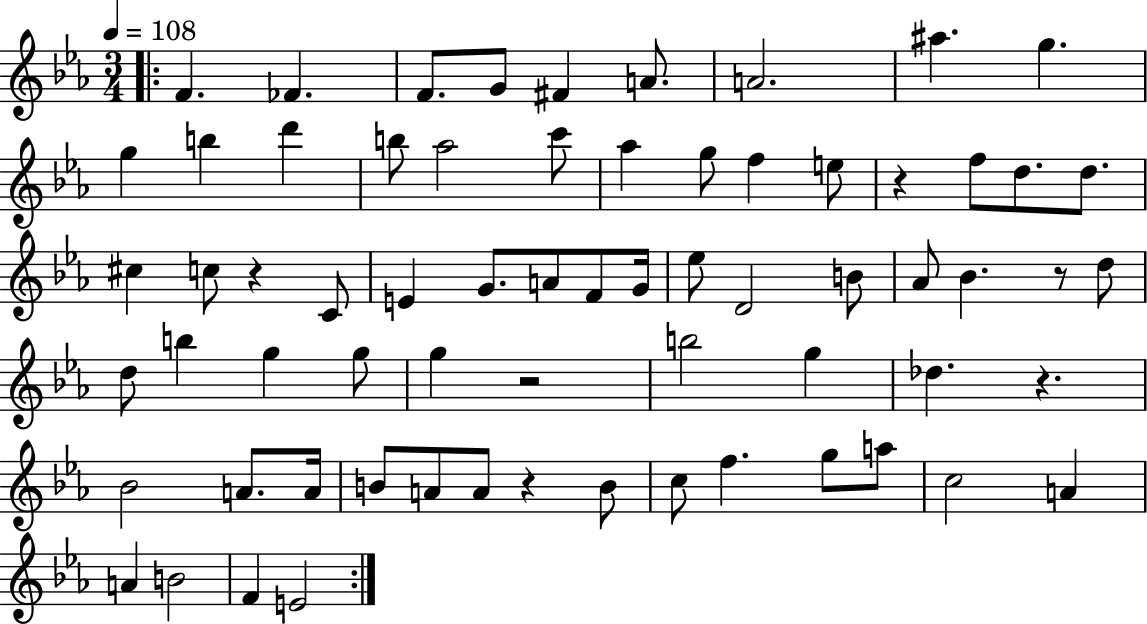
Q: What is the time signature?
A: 3/4